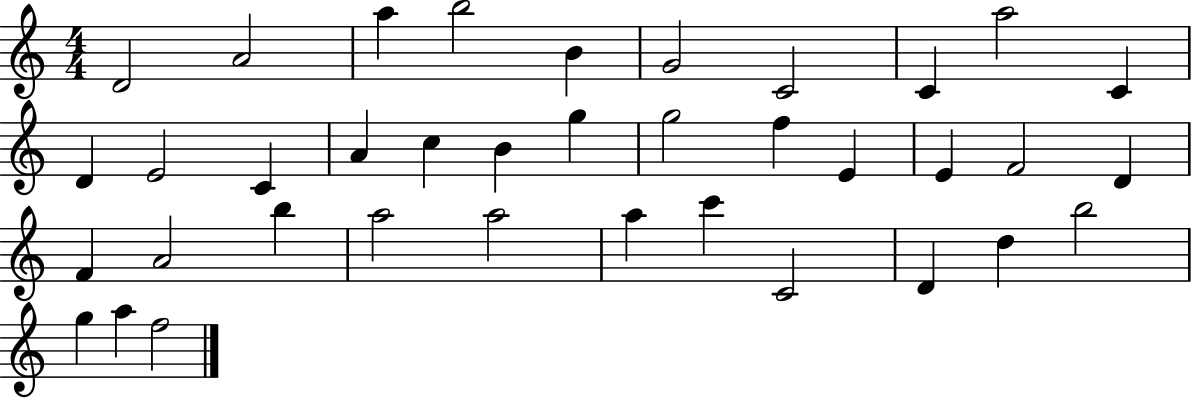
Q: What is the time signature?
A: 4/4